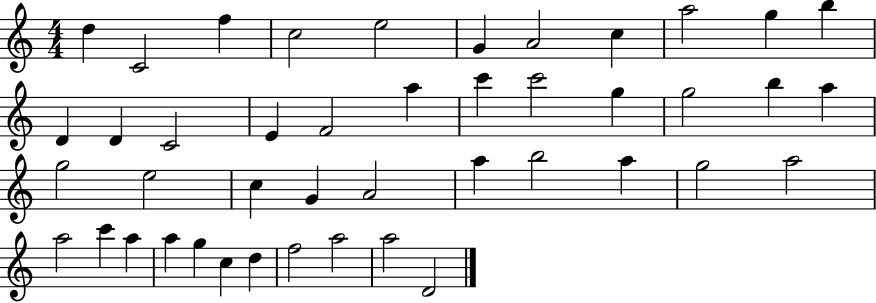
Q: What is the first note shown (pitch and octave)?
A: D5